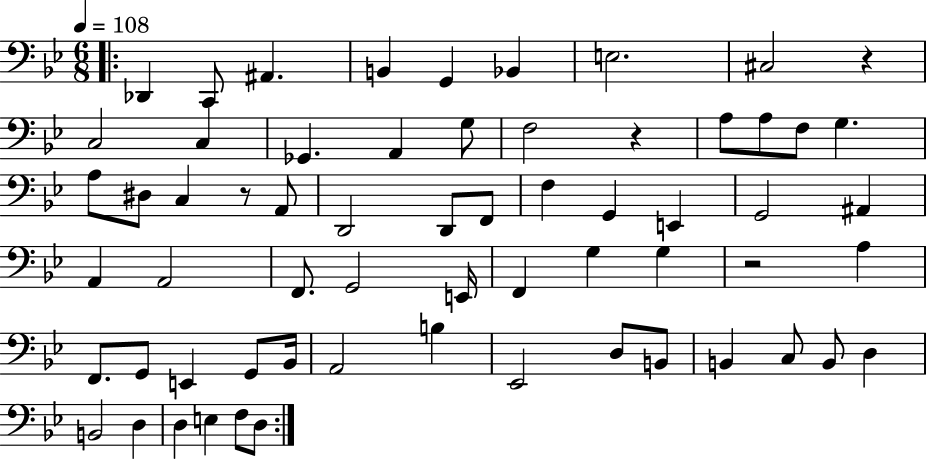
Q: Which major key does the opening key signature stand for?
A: Bb major